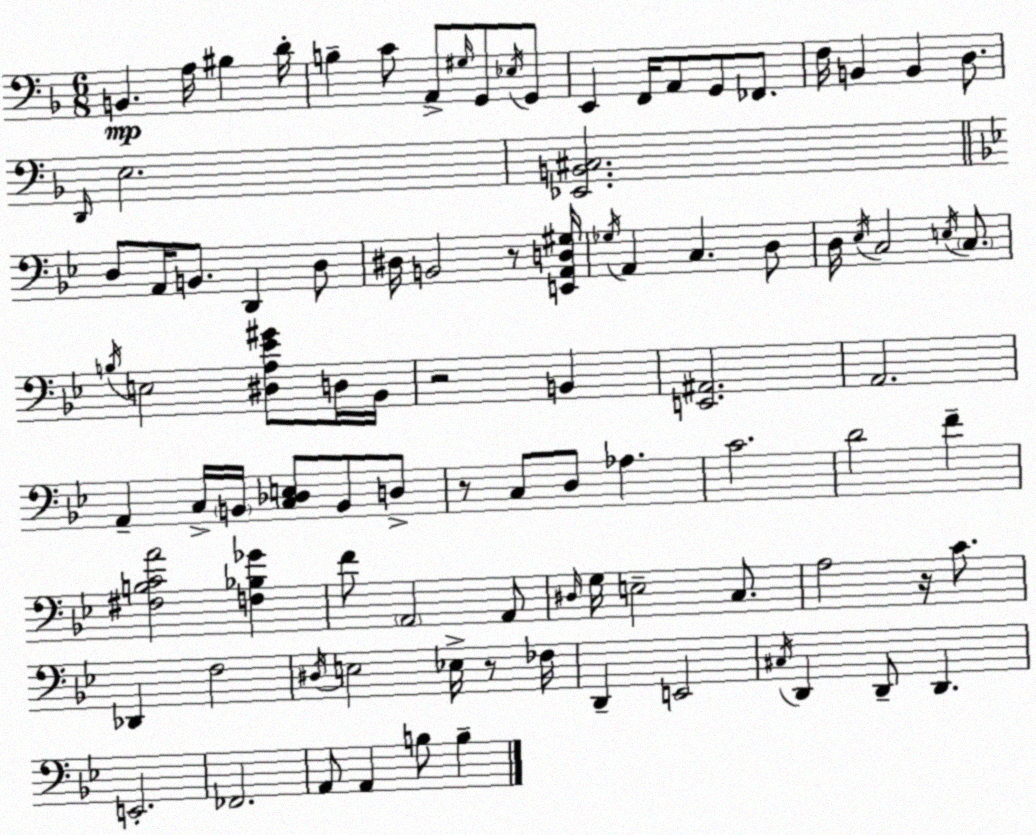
X:1
T:
M:6/8
L:1/8
K:F clef=bass
!mp!=B,,3 A,/2 ^B,2 .D/2 | !tenuto!=B,2 C !accent!A,, {^G,/2} =G,, {/_E,/2} =G,, | E,,2 F,,/2 A,, G,, _F,,3/2 | F,/2 =B,,2 =B,,2 D,3/2 |
{D,,/2} E,6 | [_E,,=B,,^C,]6 ||
K:Gm clef=bass
D, A,,/2 =B,,3/2 D,,2 D, | ^D,/2 =B,,4 z [=E,,A,,=D,^G,]/2 | {/_G,/2} A,,2 C,3 D, | D,/2 {/E,/2} C,4 {/=E,/2} C,3/2 |
{/=B,/2} =E,4 [^D,A,_E^G] =D,/2 _B,,/2 | z4 =B,,2 | [=E,,^A,,]6 | A,,6 |
!tenuto!A,,2 !accent!C,/2 =B,,/2 [C,_D,=E,] =B,, !accent!=D, | z C, D, _A,3 | C6 | D4 !tenuto!F2 |
[^F,=B,CA]4 [=F,_B,_G]2 | F A,,4 A,, | {^D,/2} G,/2 !tenuto!=E,4 C,3/2 | A,4 z/2 C3/2 |
_D,,2 F,4 | {/^D,/2} =E,4 !accent!_E,/2 z _F,/2 | !tenuto!D,,2 =E,,4 | {/^C,/2} D,,2 !tenuto!D,, D,,3 |
.=E,,6 | _F,,6 | A,, A,,2 =B, !tenuto!=B,2 |]